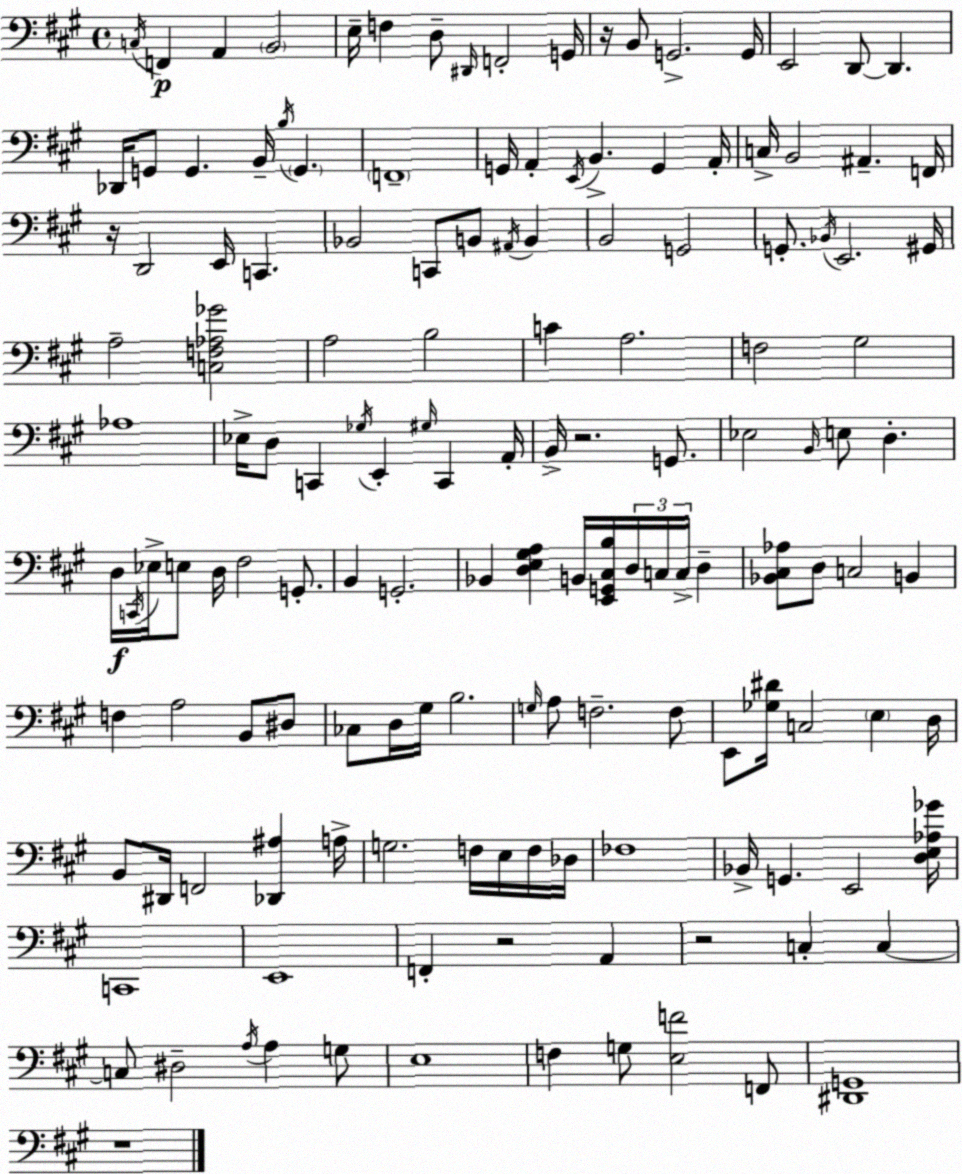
X:1
T:
M:C
L:1/8
K:A clef=bass
{/=C,/2} !p!=F,,2 A,,2 B,,4 | !tenuto!E,/2 =F,2 !tenuto!D, {^D,,/2} .=F,,4 =G,,/2 | z/2 B,, !accent!=G,,6 =G,,/2 | E,,4 D,,- D,,3 |
_D,,/2 =G,, =G,,3 !tenuto!B,,/2 {/B,/2} =G,,3 | !tenuto!=F,,8 | =G,,/2 .A,,2 {/E,,/2} !accent!B,,3 =G,,2 .A,,/2 | !accent!=C,/2 B,,4 !tenuto!^A,,3 =F,,/2 |
z/2 D,,4 E,,/2 =C,,3 | _B,,4 =C,, =B,, {/^A,,/2} =B,,2 | B,,4 =G,,4 | .=G,,3/2 {/_B,,/2} E,,6 ^G,,/2 |
!tenuto!A,4 [=C,=F,_A,_G]4 | A,4 B,4 | =C2 A,6 | =F,4 G,4 |
_A,8 | !accent!_E,/2 D, =C,,2 {/_G,/2} .=E,,2 {^G,/2} =C,,2 .A,,/2 | !accent!B,,/2 z6 =G,,3/2 | _E,4 {B,,/2} =E, .D,3 |
!f!D,/2 {/=C,,/2} !accent!_E,/2 =E, D,/2 F,4 .=G,,3/2 | B,,2 .=G,,6 | _B,,2 [D,E,G,A,]2 =B,,/2 [E,,=G,,C,=B,]/2 (3D,/2 =C,/2 !accent!=C,/2 !tenuto!D,2 | [_B,,C,_A,] D, =C,4 =B,,2 |
=F,2 A,4 B,, ^D, | _C, D,/2 G,/2 B,6 | {=G,/2} A, !tenuto!=F,6 =F, | E,, [_G,^D]/2 =C,4 E,2 =D,/2 |
B,, ^D,,/2 =F,,4 [_D,,^A,]2 !accent!=A,/2 | =G,6 =F,/2 E,/2 =F,/2 _D,/2 | _F,8 | !accent!_B,,/2 =G,,3 E,,4 [D,E,_A,_G]/2 |
=C,,8 | E,,8 | .=F,,2 z4 A,,2 | z4 .=C,2 =C,2- |
=C, !tenuto!^D,4 {/A,/2} A,2 =G, | E,8 | =F,2 =G, [E,=F]4 =F,, | [^D,,=G,,]8 |
z8 |]